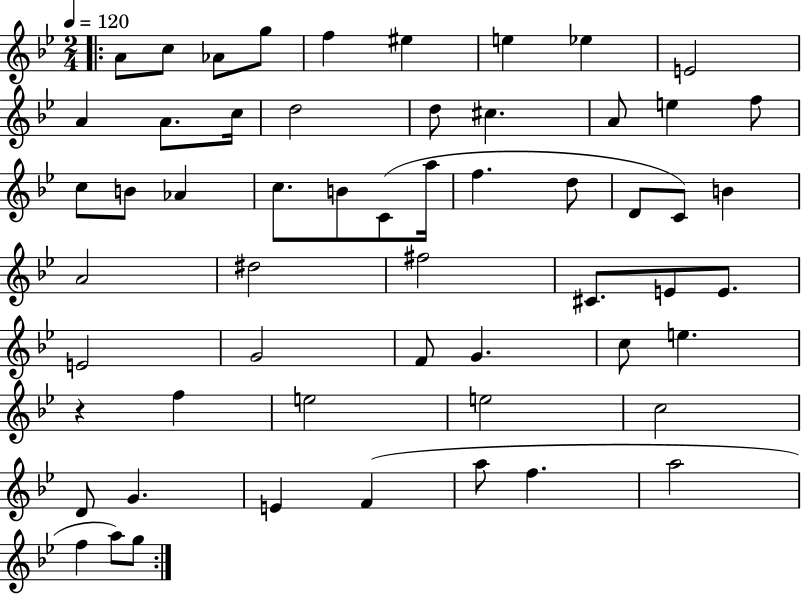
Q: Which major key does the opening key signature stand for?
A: Bb major